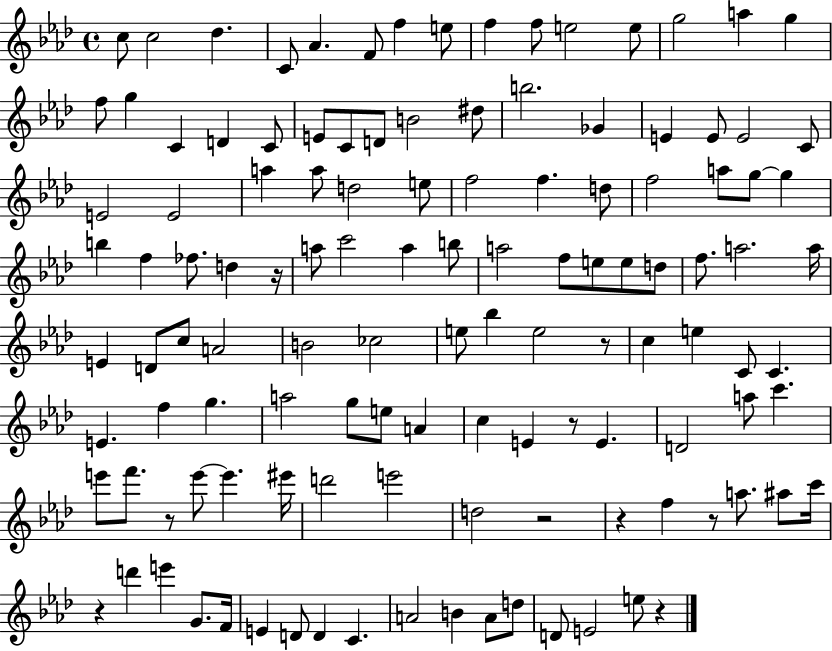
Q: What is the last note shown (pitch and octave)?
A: E5